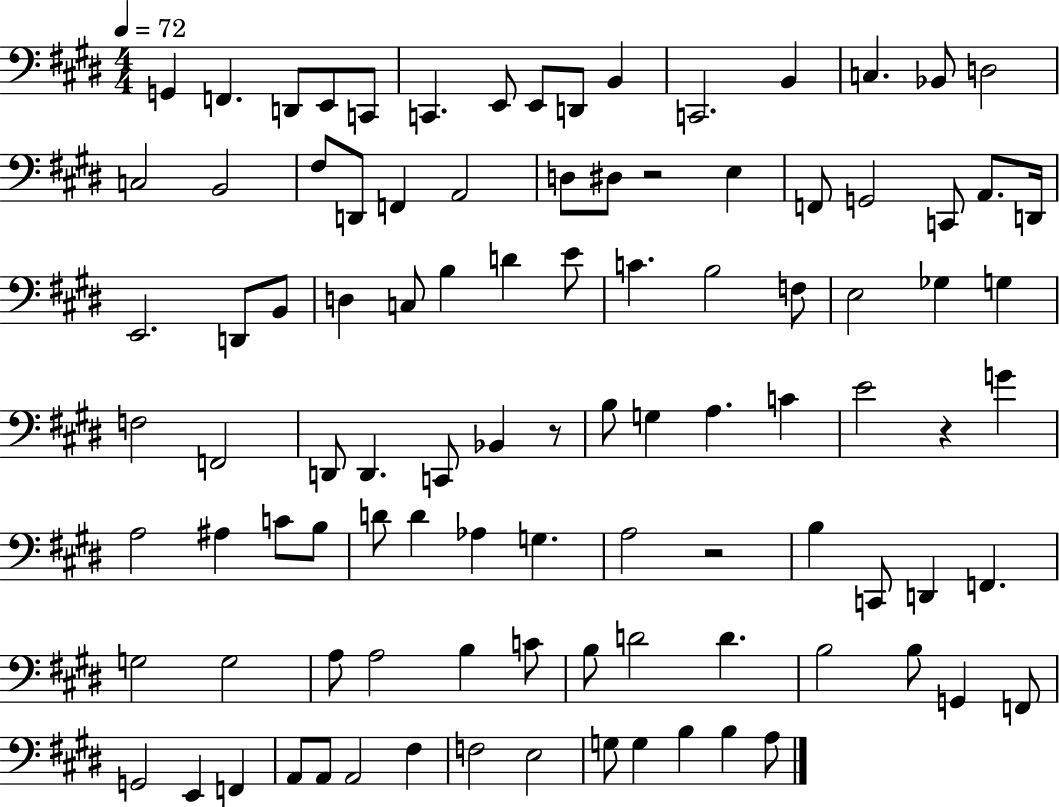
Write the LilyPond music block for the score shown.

{
  \clef bass
  \numericTimeSignature
  \time 4/4
  \key e \major
  \tempo 4 = 72
  g,4 f,4. d,8 e,8 c,8 | c,4. e,8 e,8 d,8 b,4 | c,2. b,4 | c4. bes,8 d2 | \break c2 b,2 | fis8 d,8 f,4 a,2 | d8 dis8 r2 e4 | f,8 g,2 c,8 a,8. d,16 | \break e,2. d,8 b,8 | d4 c8 b4 d'4 e'8 | c'4. b2 f8 | e2 ges4 g4 | \break f2 f,2 | d,8 d,4. c,8 bes,4 r8 | b8 g4 a4. c'4 | e'2 r4 g'4 | \break a2 ais4 c'8 b8 | d'8 d'4 aes4 g4. | a2 r2 | b4 c,8 d,4 f,4. | \break g2 g2 | a8 a2 b4 c'8 | b8 d'2 d'4. | b2 b8 g,4 f,8 | \break g,2 e,4 f,4 | a,8 a,8 a,2 fis4 | f2 e2 | g8 g4 b4 b4 a8 | \break \bar "|."
}